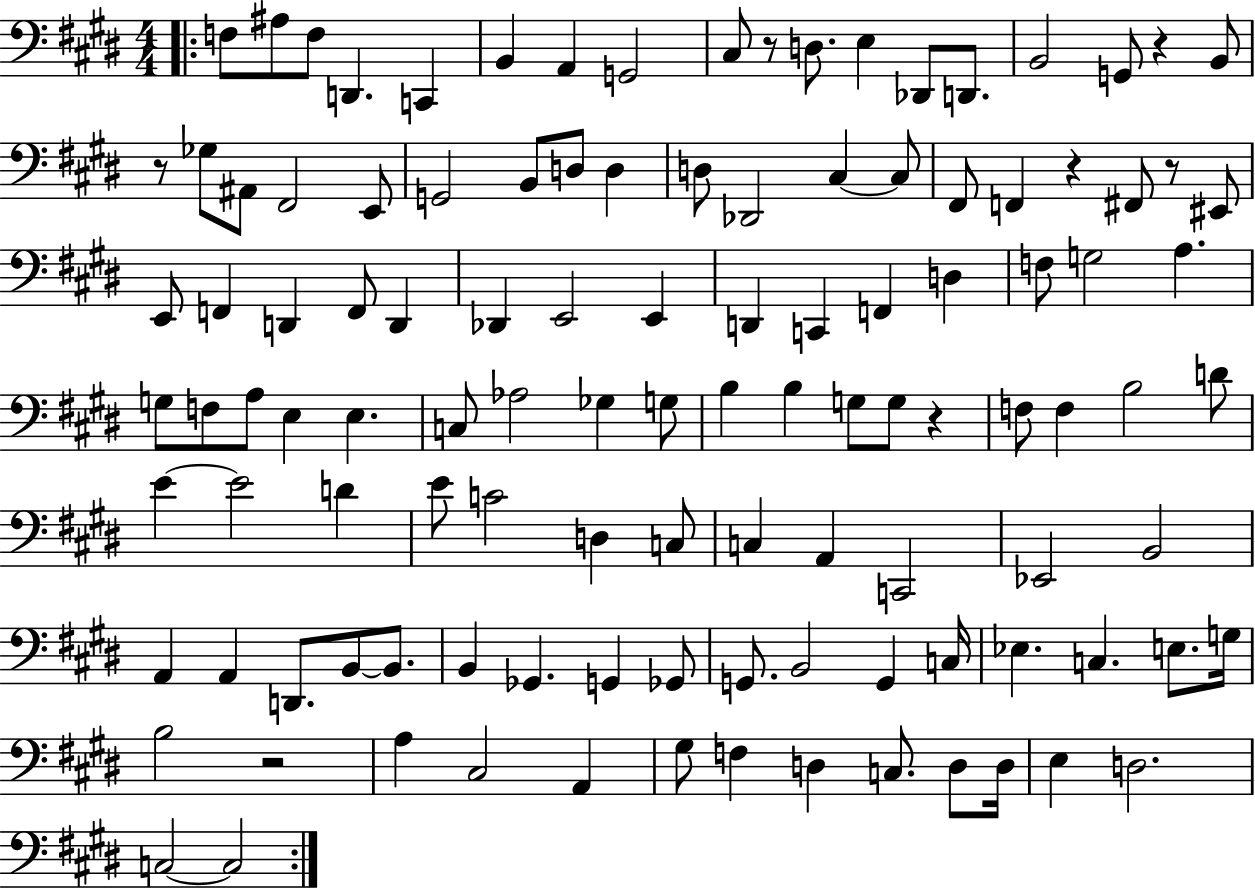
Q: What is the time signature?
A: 4/4